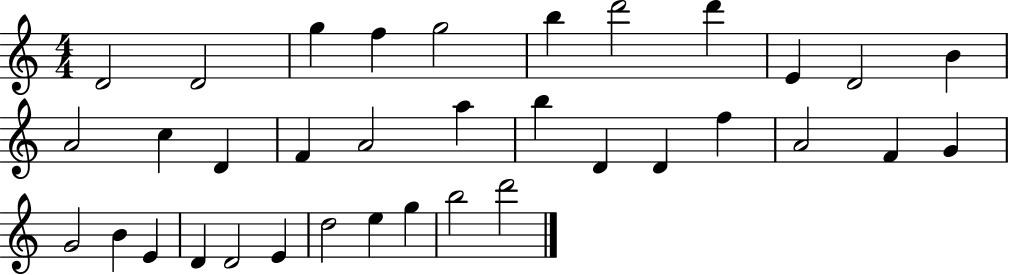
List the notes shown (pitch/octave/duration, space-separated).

D4/h D4/h G5/q F5/q G5/h B5/q D6/h D6/q E4/q D4/h B4/q A4/h C5/q D4/q F4/q A4/h A5/q B5/q D4/q D4/q F5/q A4/h F4/q G4/q G4/h B4/q E4/q D4/q D4/h E4/q D5/h E5/q G5/q B5/h D6/h